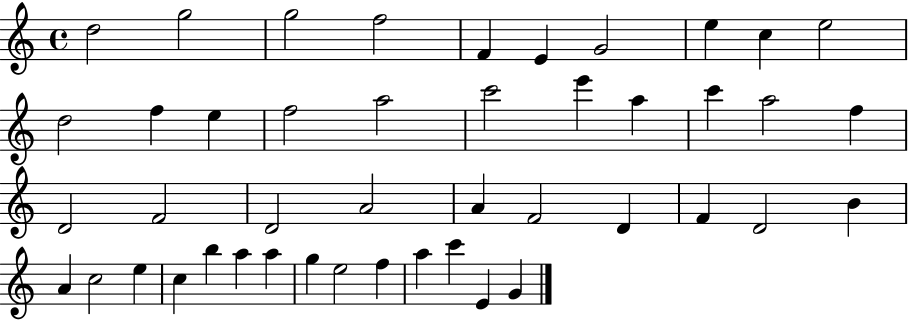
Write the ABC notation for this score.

X:1
T:
M:C
L:1/8
K:C
d4 g4 | g4 f4 | F2 E2 G4 | e2 c2 e4 |
d4 f2 e2 | f4 a4 | c'4 e'2 a2 | c'2 a4 f2 |
D4 F4 | D4 A4 | A2 F4 D2 | F2 D4 B2 |
A2 c4 e2 | c2 b2 a2 a2 | g2 e4 f2 | a2 c'2 E2 G2 |]